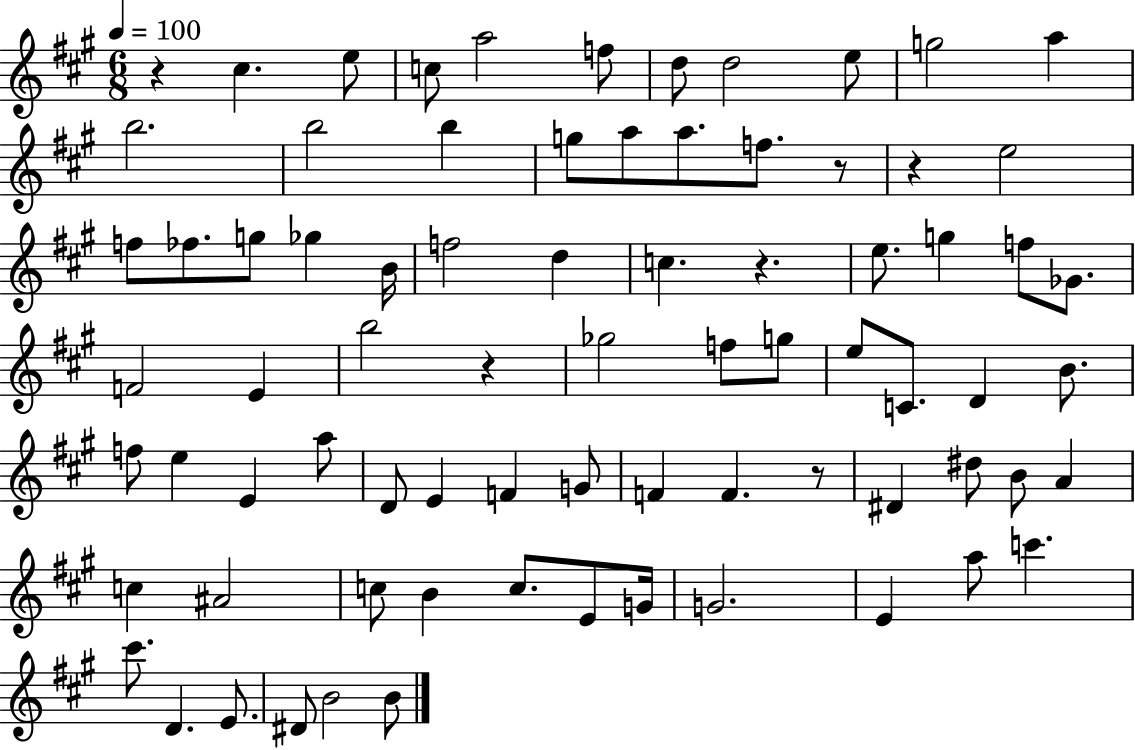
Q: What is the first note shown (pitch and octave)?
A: C#5